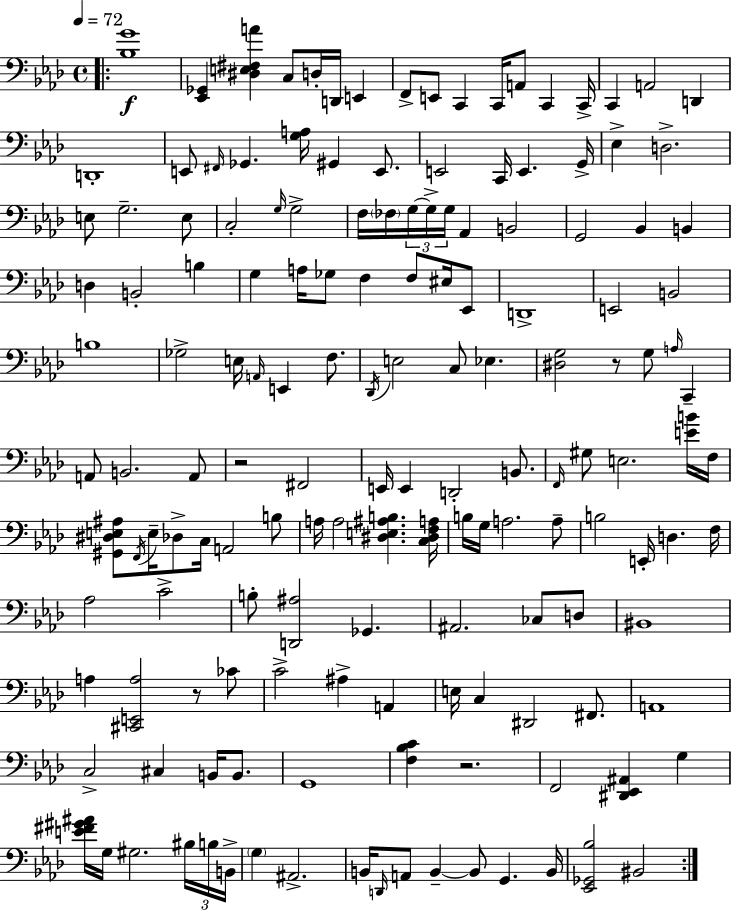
[Bb3,G4]/w [Eb2,Gb2]/q [D#3,E3,F#3,A4]/q C3/e D3/s D2/s E2/q F2/e E2/e C2/q C2/s A2/e C2/q C2/s C2/q A2/h D2/q D2/w E2/e {F#2/s} Gb2/q. [G3,A3]/s G#2/q E2/e. E2/h C2/s E2/q. G2/s Eb3/q D3/h. E3/e G3/h. E3/e C3/h {G3/s} G3/h F3/s Fb3/s 3(G3/s G3/s G3/s) Ab2/q B2/h G2/h Bb2/q B2/q D3/q B2/h B3/q G3/q A3/s Gb3/e F3/q F3/e E#3/s Eb2/e D2/w E2/h B2/h B3/w Gb3/h E3/s {A2/s} E2/q F3/e. {Db2/s} E3/h C3/e Eb3/q. [D#3,G3]/h R/e G3/e {A3/s} C2/q A2/e B2/h. A2/e R/h F#2/h E2/s E2/q D2/h B2/e. {F2/s} G#3/e E3/h. [E4,B4]/s F3/s [G#2,D#3,E3,A#3]/e {F2/s} E3/s Db3/e C3/s A2/h B3/e A3/s A3/h [D#3,E3,A#3,B3]/q. [C3,D#3,F3,A3]/s B3/s G3/s A3/h. A3/e B3/h E2/s D3/q. F3/s Ab3/h C4/h B3/e [D2,A#3]/h Gb2/q. A#2/h. Cb3/e D3/e B#2/w A3/q [C#2,E2,A3]/h R/e Cb4/e C4/h A#3/q A2/q E3/s C3/q D#2/h F#2/e. A2/w C3/h C#3/q B2/s B2/e. G2/w [F3,Bb3,C4]/q R/h. F2/h [D#2,Eb2,A#2]/q G3/q [E4,F#4,G#4,A#4]/s G3/s G#3/h. 3(B#3/s B3/s B2/s) G3/q A#2/h. B2/s {D2/s} A2/e B2/q B2/e G2/q. B2/s [Eb2,Gb2,Bb3]/h B#2/h